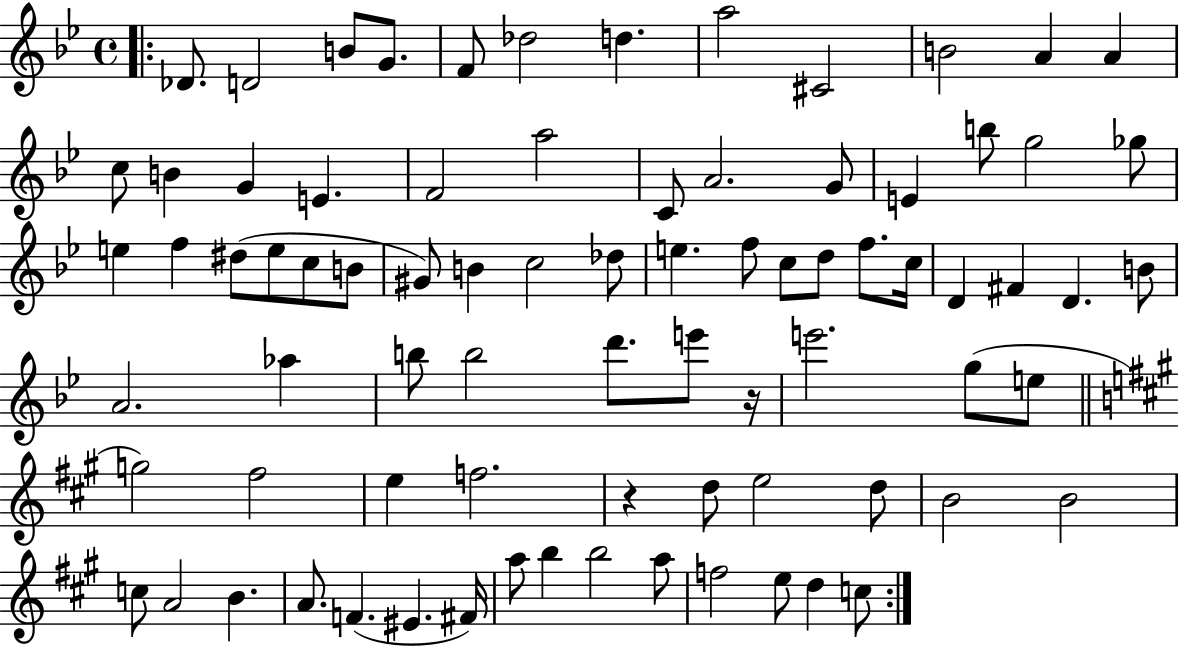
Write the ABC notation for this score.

X:1
T:
M:C
L:1/8
K:Bb
|: _D3/2 =D4 =B G3/2 | F _d4 =d3 | a4 ^C4 | =B4 A2 A2 |
c =B2 G2 =E3 | F4 a4 | C A6 G | =E2 =b g4 _g |
=e2 f2 (^d =e c =B | ^G) =B2 c4 _d | =e3 f c d f3/2 c/2 | D2 ^F2 D3 =B |
A6 _a2 | =b =b4 d'3/2 =e' z/2 | =e'6 (g =e ||
K:A
=g4) f4 | e2 =f6 | z2 d e4 d | B4 B4 |
=c A4 B3 | A3/2 (=F3 ^E3 ^F/2) | a b2 b4 a | =f4 e d2 =c :|